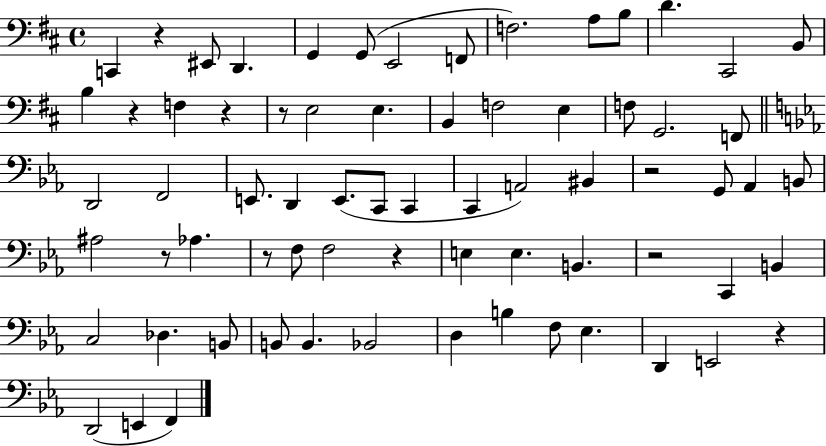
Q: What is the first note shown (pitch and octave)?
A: C2